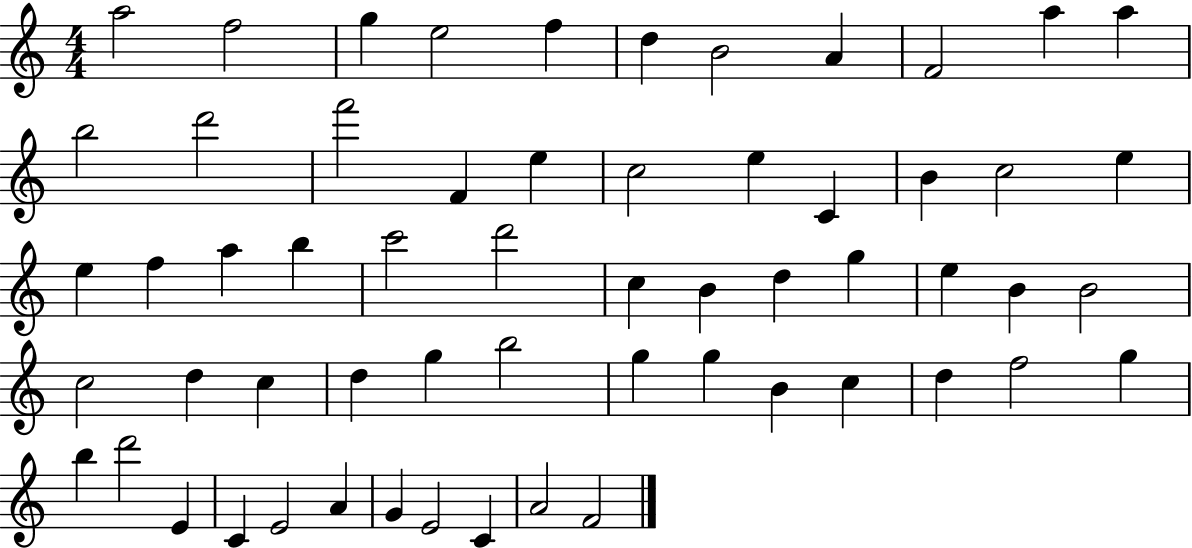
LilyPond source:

{
  \clef treble
  \numericTimeSignature
  \time 4/4
  \key c \major
  a''2 f''2 | g''4 e''2 f''4 | d''4 b'2 a'4 | f'2 a''4 a''4 | \break b''2 d'''2 | f'''2 f'4 e''4 | c''2 e''4 c'4 | b'4 c''2 e''4 | \break e''4 f''4 a''4 b''4 | c'''2 d'''2 | c''4 b'4 d''4 g''4 | e''4 b'4 b'2 | \break c''2 d''4 c''4 | d''4 g''4 b''2 | g''4 g''4 b'4 c''4 | d''4 f''2 g''4 | \break b''4 d'''2 e'4 | c'4 e'2 a'4 | g'4 e'2 c'4 | a'2 f'2 | \break \bar "|."
}